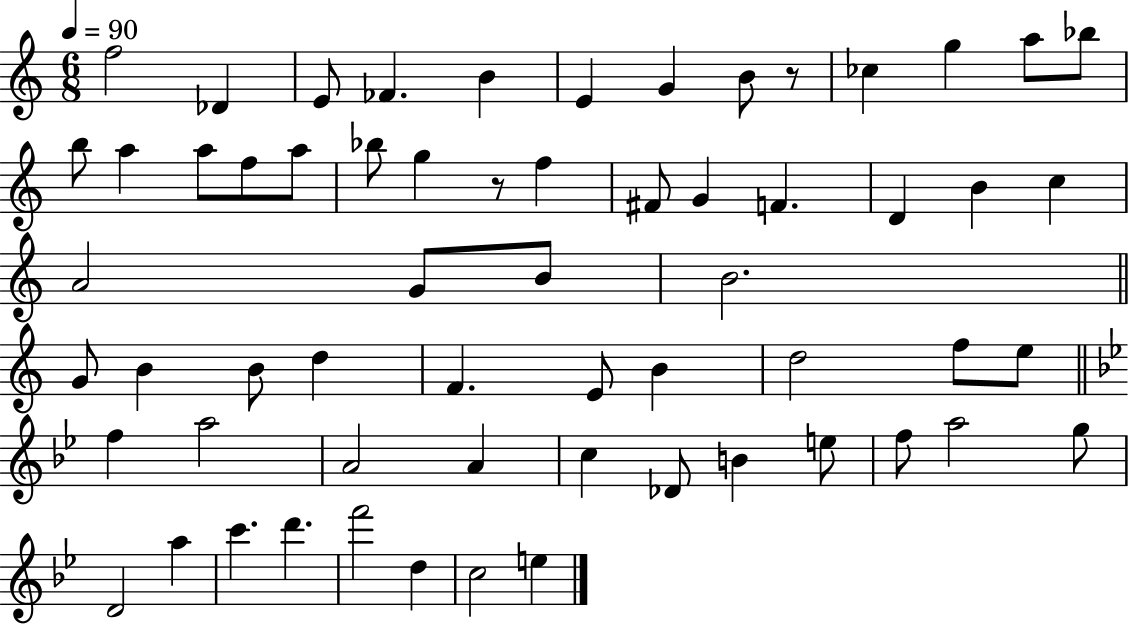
{
  \clef treble
  \numericTimeSignature
  \time 6/8
  \key c \major
  \tempo 4 = 90
  f''2 des'4 | e'8 fes'4. b'4 | e'4 g'4 b'8 r8 | ces''4 g''4 a''8 bes''8 | \break b''8 a''4 a''8 f''8 a''8 | bes''8 g''4 r8 f''4 | fis'8 g'4 f'4. | d'4 b'4 c''4 | \break a'2 g'8 b'8 | b'2. | \bar "||" \break \key a \minor g'8 b'4 b'8 d''4 | f'4. e'8 b'4 | d''2 f''8 e''8 | \bar "||" \break \key g \minor f''4 a''2 | a'2 a'4 | c''4 des'8 b'4 e''8 | f''8 a''2 g''8 | \break d'2 a''4 | c'''4. d'''4. | f'''2 d''4 | c''2 e''4 | \break \bar "|."
}